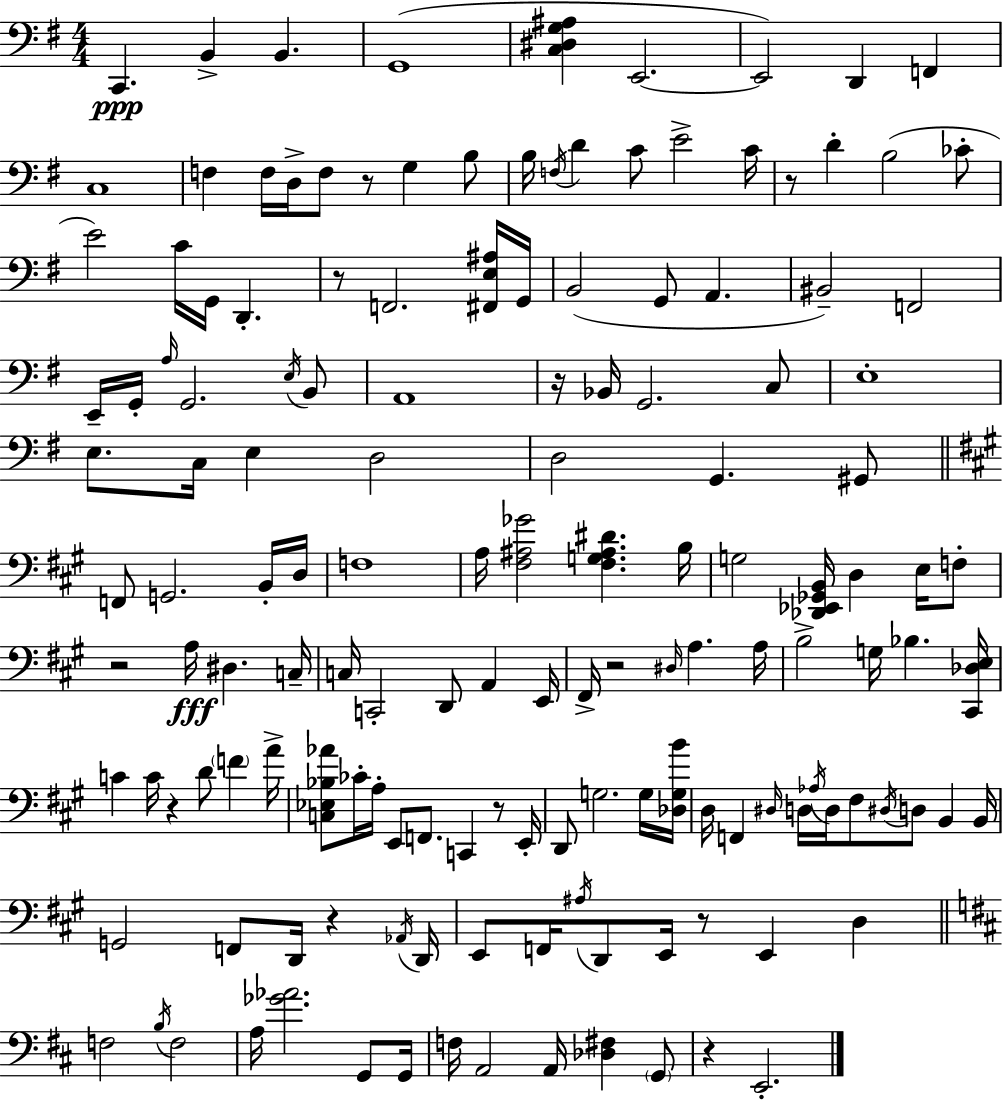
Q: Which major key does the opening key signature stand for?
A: G major